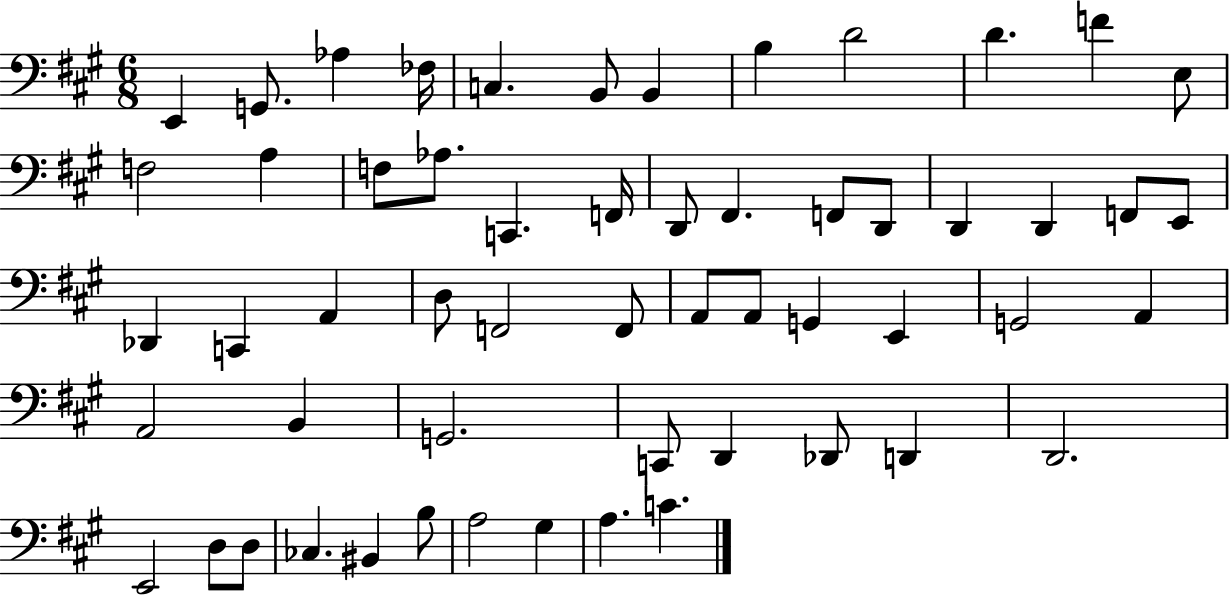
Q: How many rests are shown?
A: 0